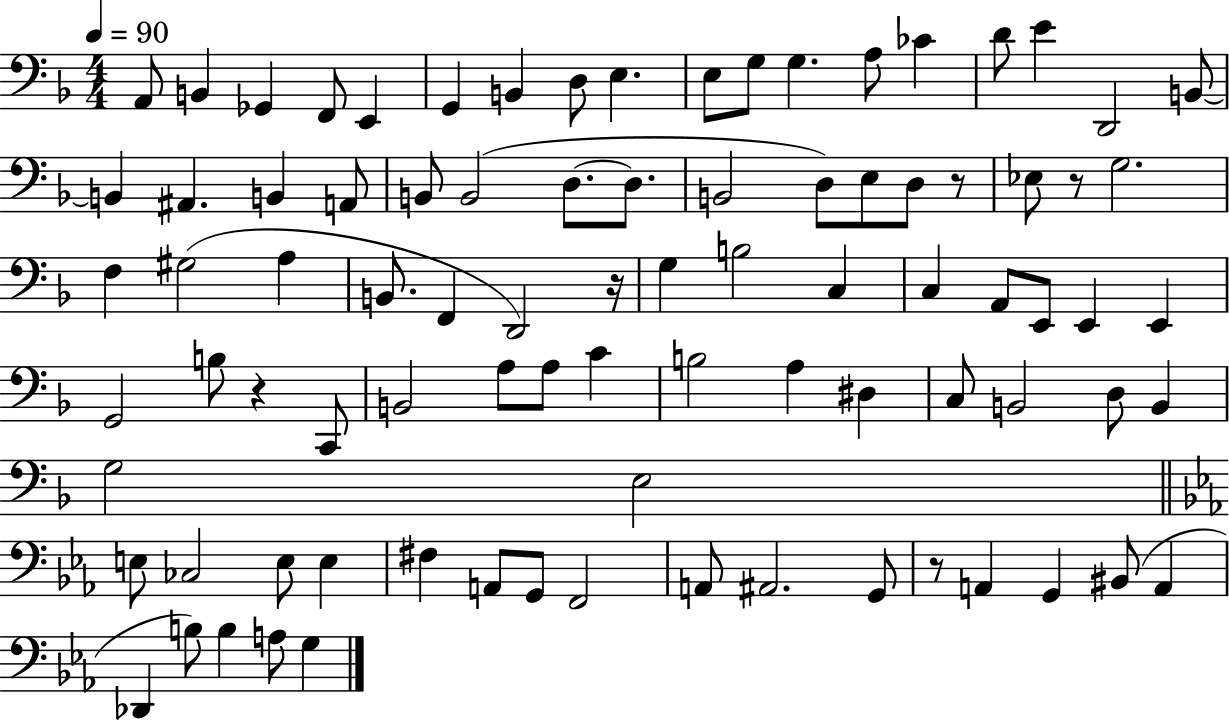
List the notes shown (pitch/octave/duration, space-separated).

A2/e B2/q Gb2/q F2/e E2/q G2/q B2/q D3/e E3/q. E3/e G3/e G3/q. A3/e Cb4/q D4/e E4/q D2/h B2/e B2/q A#2/q. B2/q A2/e B2/e B2/h D3/e. D3/e. B2/h D3/e E3/e D3/e R/e Eb3/e R/e G3/h. F3/q G#3/h A3/q B2/e. F2/q D2/h R/s G3/q B3/h C3/q C3/q A2/e E2/e E2/q E2/q G2/h B3/e R/q C2/e B2/h A3/e A3/e C4/q B3/h A3/q D#3/q C3/e B2/h D3/e B2/q G3/h E3/h E3/e Cb3/h E3/e E3/q F#3/q A2/e G2/e F2/h A2/e A#2/h. G2/e R/e A2/q G2/q B#2/e A2/q Db2/q B3/e B3/q A3/e G3/q